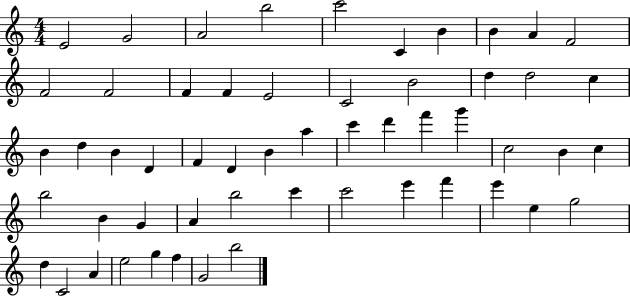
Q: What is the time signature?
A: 4/4